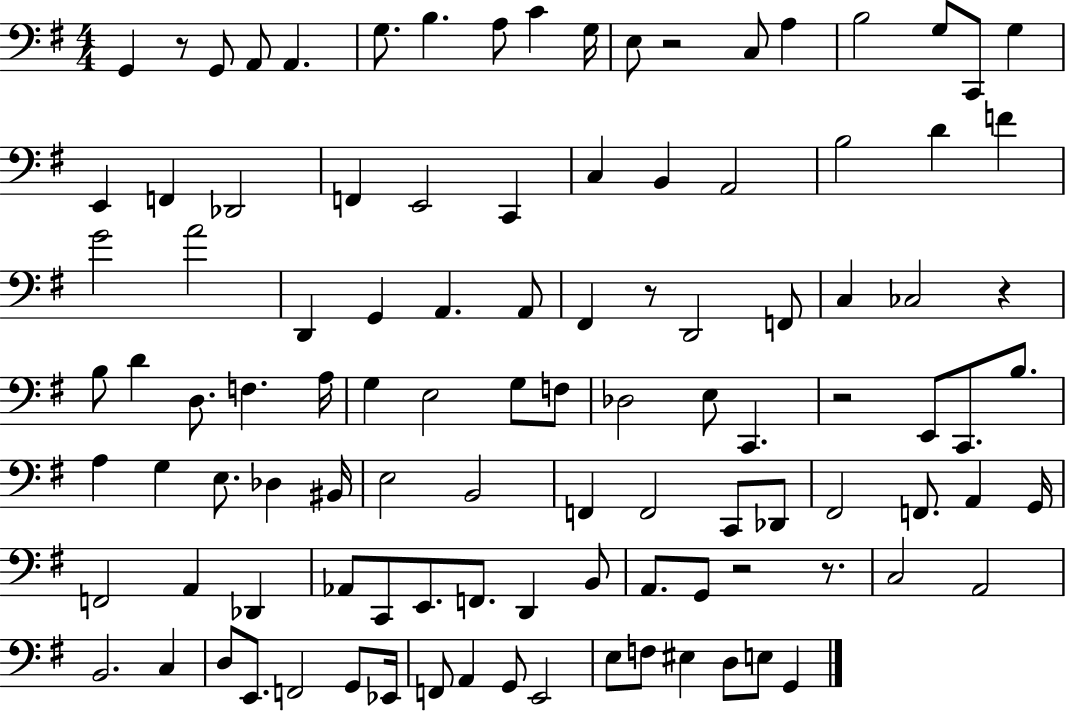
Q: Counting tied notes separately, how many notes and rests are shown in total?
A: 106